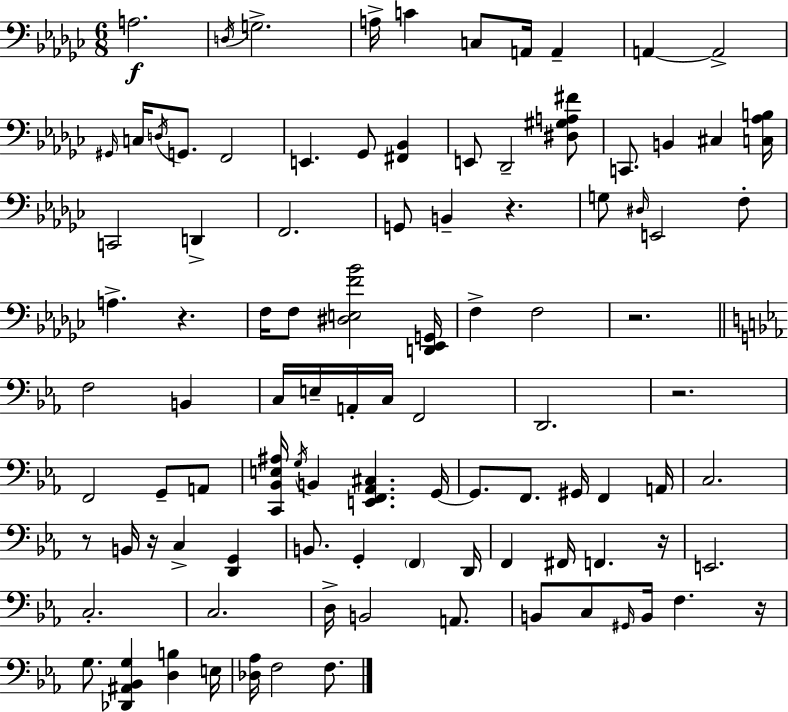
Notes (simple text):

A3/h. {D3/s} G3/h. A3/s C4/q C3/e A2/s A2/q A2/q A2/h {G#2/s} C3/s {D3/s} G2/e. F2/h E2/q. Gb2/e [F#2,Bb2]/q E2/e Db2/h [D#3,G#3,A3,F#4]/e C2/e. B2/q C#3/q [C3,Ab3,B3]/s C2/h D2/q F2/h. G2/e B2/q R/q. G3/e {D#3/s} E2/h F3/e A3/q. R/q. F3/s F3/e [D#3,E3,F4,Bb4]/h [D2,Eb2,G2]/s F3/q F3/h R/h. F3/h B2/q C3/s E3/s A2/s C3/s F2/h D2/h. R/h. F2/h G2/e A2/e [C2,Bb2,E3,A#3]/s {G3/s} B2/q [E2,F2,Ab2,C#3]/q. G2/s G2/e. F2/e. G#2/s F2/q A2/s C3/h. R/e B2/s R/s C3/q [D2,G2]/q B2/e. G2/q F2/q D2/s F2/q F#2/s F2/q. R/s E2/h. C3/h. C3/h. D3/s B2/h A2/e. B2/e C3/e {G#2/s} B2/s F3/q. R/s G3/e. [Db2,A#2,Bb2,G3]/q [D3,B3]/q E3/s [Db3,Ab3]/s F3/h F3/e.